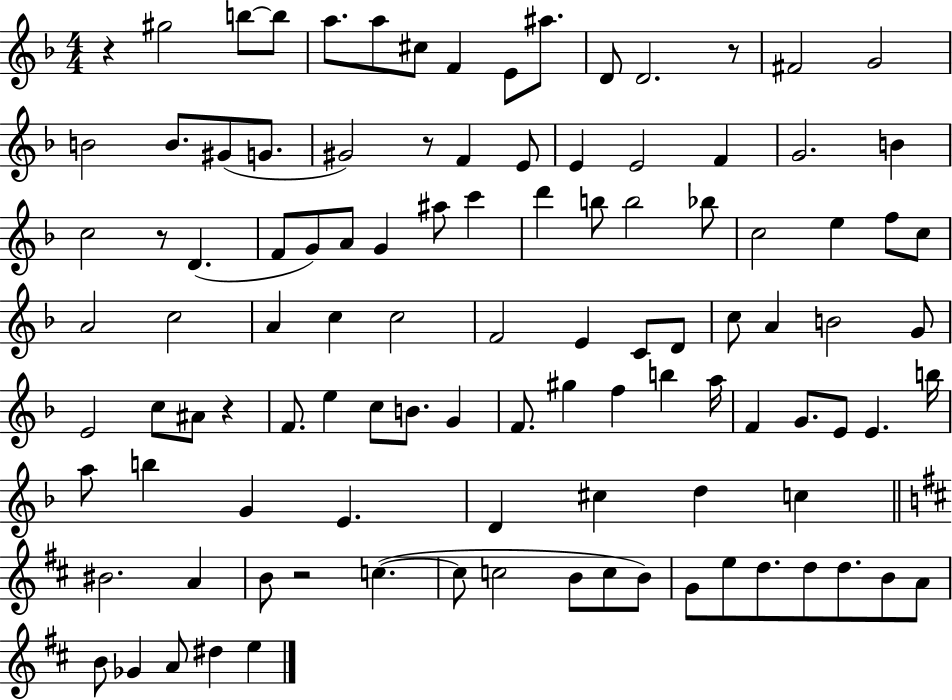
X:1
T:
M:4/4
L:1/8
K:F
z2 ^g4 =b- =b | a3/2 a ^c F2 E ^a3/2 | D D6 z | ^F4 G4 |
=B4 =B3/2 (^G =G3/2 | ^G4) z F2 E | E2 E4 F2 | G6 =B2 |
c4 z (D3 | F G) A G2 ^a c'2 | d'2 =b =b4 _b | c4 e2 f c |
A4 c4 | A2 c2 c4 | F4 E2 C D | c A2 =B4 G |
E4 c ^A z2 | F3/2 e2 c =B3/2 G2 | F3/2 ^g2 f2 =b2 a/2 | F2 G3/2 E E3 =b/2 |
a =b2 G2 E3 | D2 ^c2 d2 =c2 ||
K:D
^B6 A2 | B z4 (=c3- | =c =c4 B =c B) | G e d3/2 d d3/2 B A |
B _G2 A ^d2 e2 |]